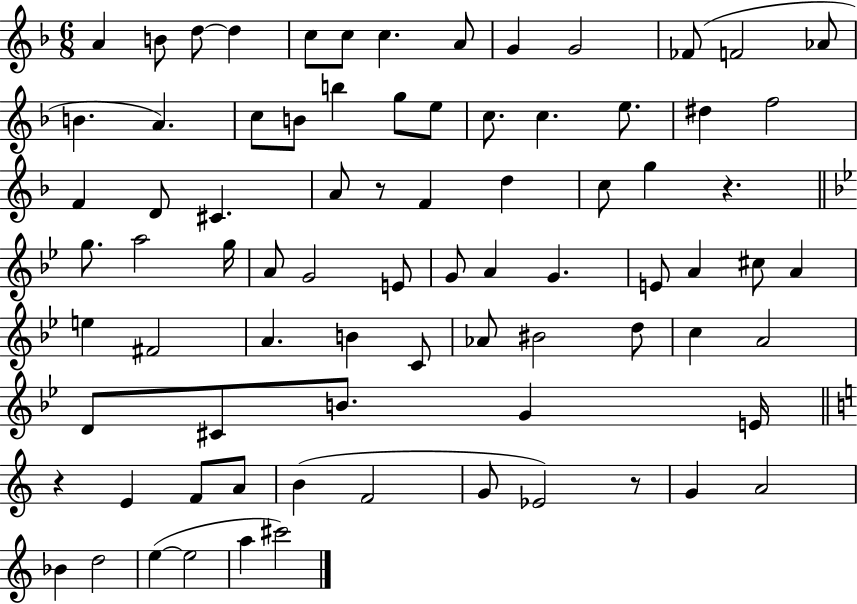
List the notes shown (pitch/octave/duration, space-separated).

A4/q B4/e D5/e D5/q C5/e C5/e C5/q. A4/e G4/q G4/h Fb4/e F4/h Ab4/e B4/q. A4/q. C5/e B4/e B5/q G5/e E5/e C5/e. C5/q. E5/e. D#5/q F5/h F4/q D4/e C#4/q. A4/e R/e F4/q D5/q C5/e G5/q R/q. G5/e. A5/h G5/s A4/e G4/h E4/e G4/e A4/q G4/q. E4/e A4/q C#5/e A4/q E5/q F#4/h A4/q. B4/q C4/e Ab4/e B#4/h D5/e C5/q A4/h D4/e C#4/e B4/e. G4/q E4/s R/q E4/q F4/e A4/e B4/q F4/h G4/e Eb4/h R/e G4/q A4/h Bb4/q D5/h E5/q E5/h A5/q C#6/h